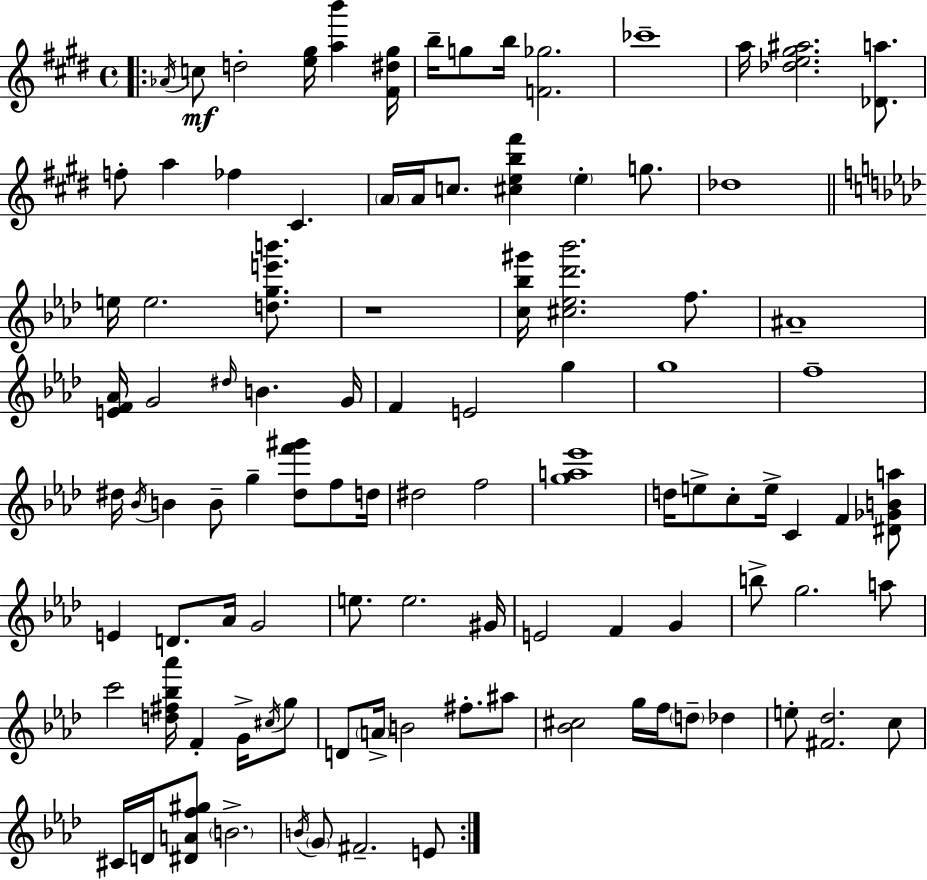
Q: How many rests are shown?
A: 1